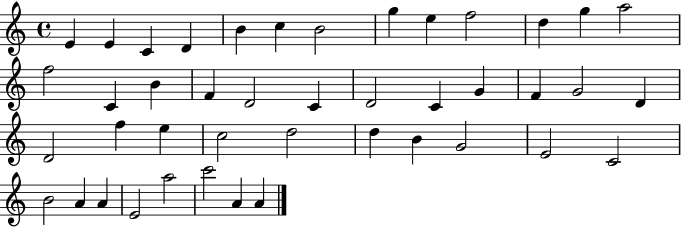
E4/q E4/q C4/q D4/q B4/q C5/q B4/h G5/q E5/q F5/h D5/q G5/q A5/h F5/h C4/q B4/q F4/q D4/h C4/q D4/h C4/q G4/q F4/q G4/h D4/q D4/h F5/q E5/q C5/h D5/h D5/q B4/q G4/h E4/h C4/h B4/h A4/q A4/q E4/h A5/h C6/h A4/q A4/q